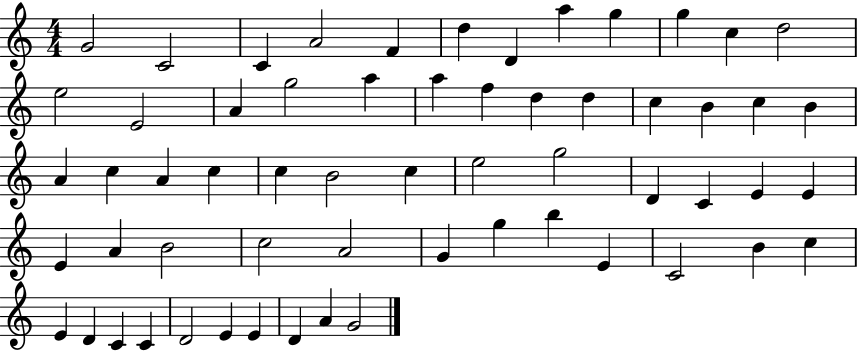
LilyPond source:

{
  \clef treble
  \numericTimeSignature
  \time 4/4
  \key c \major
  g'2 c'2 | c'4 a'2 f'4 | d''4 d'4 a''4 g''4 | g''4 c''4 d''2 | \break e''2 e'2 | a'4 g''2 a''4 | a''4 f''4 d''4 d''4 | c''4 b'4 c''4 b'4 | \break a'4 c''4 a'4 c''4 | c''4 b'2 c''4 | e''2 g''2 | d'4 c'4 e'4 e'4 | \break e'4 a'4 b'2 | c''2 a'2 | g'4 g''4 b''4 e'4 | c'2 b'4 c''4 | \break e'4 d'4 c'4 c'4 | d'2 e'4 e'4 | d'4 a'4 g'2 | \bar "|."
}